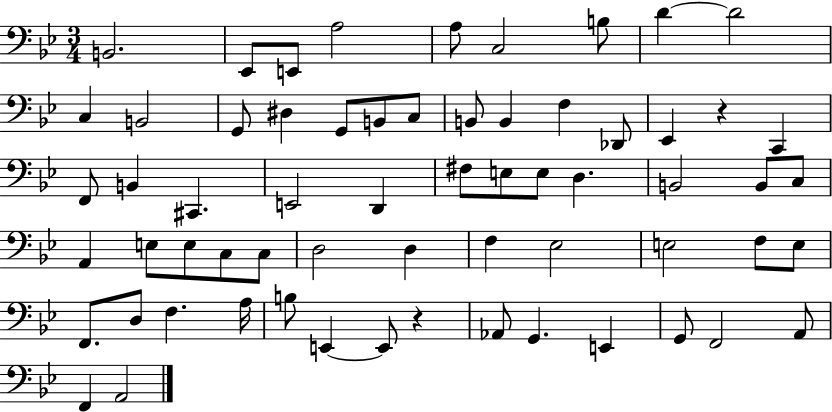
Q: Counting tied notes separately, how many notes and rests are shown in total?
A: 63